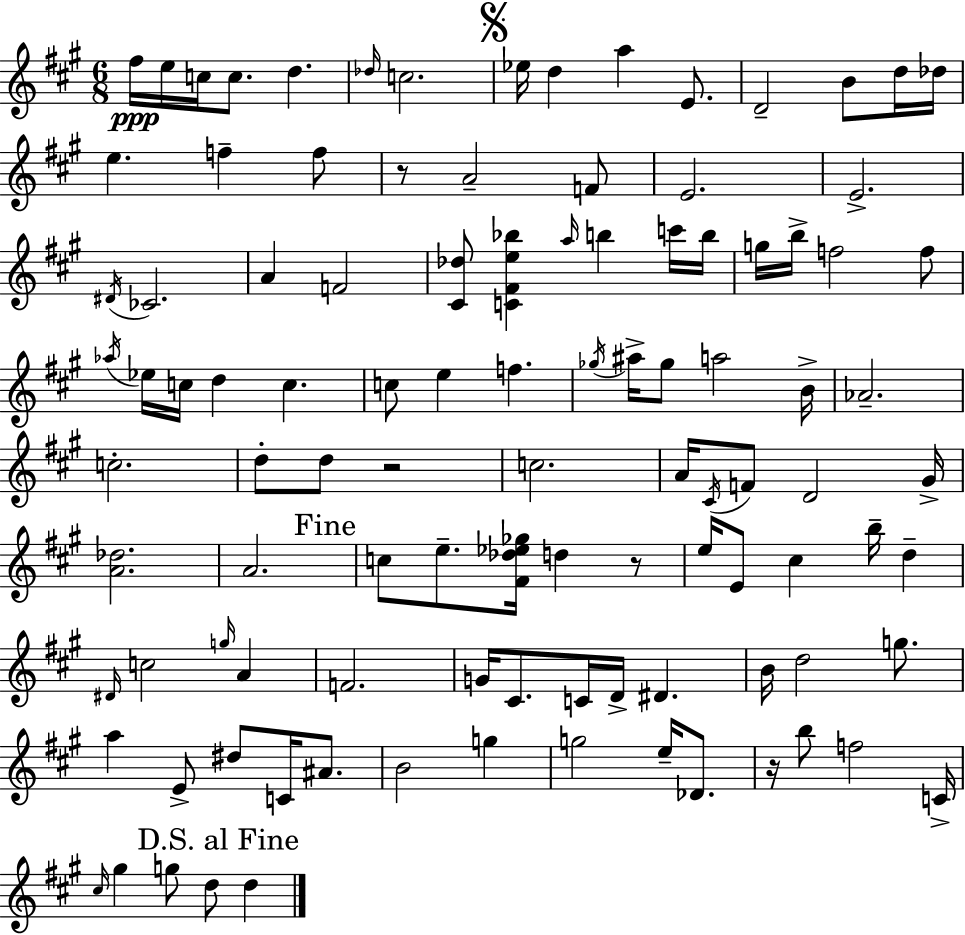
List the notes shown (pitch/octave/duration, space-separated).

F#5/s E5/s C5/s C5/e. D5/q. {Db5/s} C5/h. Eb5/s D5/q A5/q E4/e. D4/h B4/e D5/s Db5/s E5/q. F5/q F5/e R/e A4/h F4/e E4/h. E4/h. {D#4/s} Cb4/h. A4/q F4/h [C#4,Db5]/e [C4,F#4,E5,Bb5]/q {A5/s} B5/q C6/s B5/s G5/s B5/s F5/h F5/e {Ab5/s} Eb5/s C5/s D5/q C5/q. C5/e E5/q F5/q. {Gb5/s} A#5/s Gb5/e A5/h B4/s Ab4/h. C5/h. D5/e D5/e R/h C5/h. A4/s {C#4/s} F4/e D4/h G#4/s [A4,Db5]/h. A4/h. C5/e E5/e. [F#4,Db5,Eb5,Gb5]/s D5/q R/e E5/s E4/e C#5/q B5/s D5/q {D#4/s} C5/h {G5/s} A4/q F4/h. G4/s C#4/e. C4/s D4/s D#4/q. B4/s D5/h G5/e. A5/q E4/e D#5/e C4/s A#4/e. B4/h G5/q G5/h E5/s Db4/e. R/s B5/e F5/h C4/s {C#5/s} G#5/q G5/e D5/e D5/q